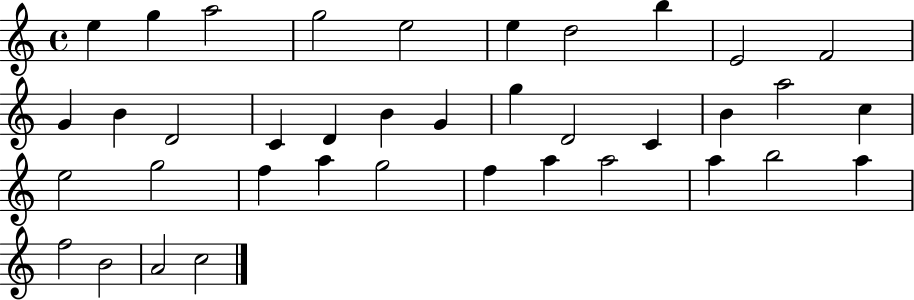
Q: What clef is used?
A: treble